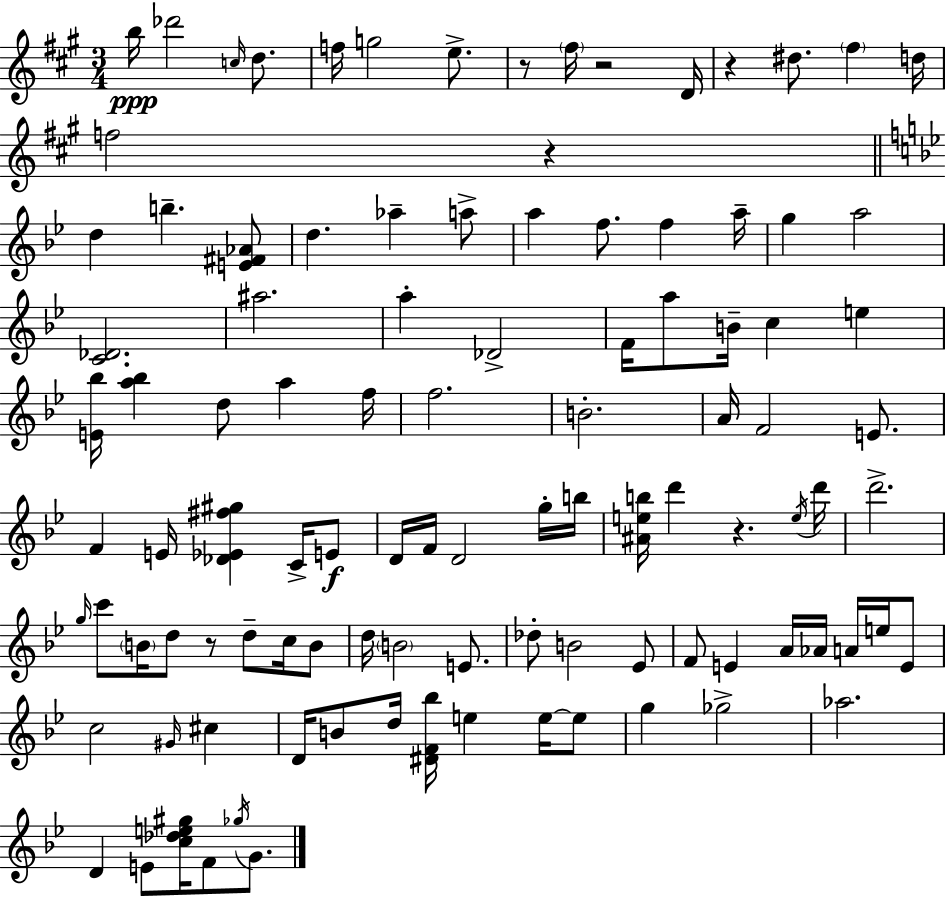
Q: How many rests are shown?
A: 6